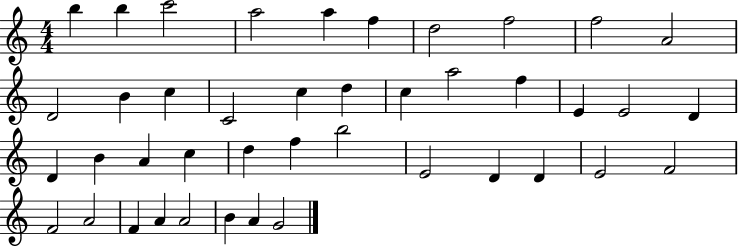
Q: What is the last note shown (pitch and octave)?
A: G4